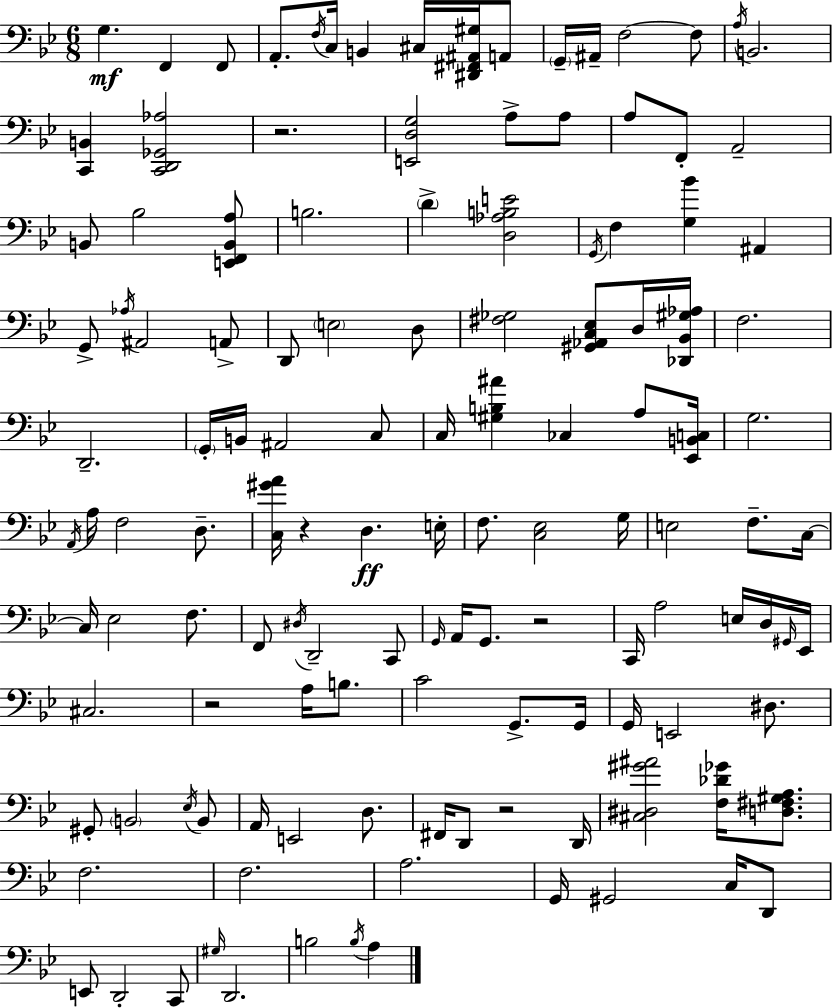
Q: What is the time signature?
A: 6/8